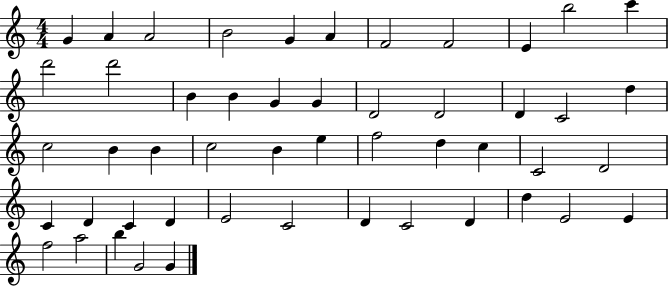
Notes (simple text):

G4/q A4/q A4/h B4/h G4/q A4/q F4/h F4/h E4/q B5/h C6/q D6/h D6/h B4/q B4/q G4/q G4/q D4/h D4/h D4/q C4/h D5/q C5/h B4/q B4/q C5/h B4/q E5/q F5/h D5/q C5/q C4/h D4/h C4/q D4/q C4/q D4/q E4/h C4/h D4/q C4/h D4/q D5/q E4/h E4/q F5/h A5/h B5/q G4/h G4/q